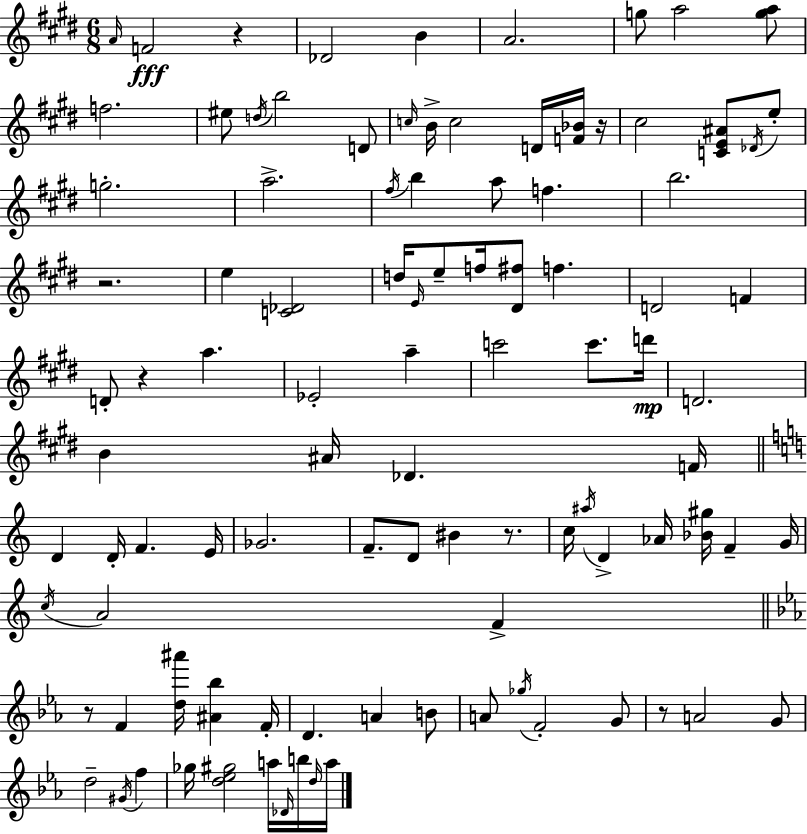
{A4/s} F4/h R/q Db4/h B4/q A4/h. G5/e A5/h [G5,A5]/e F5/h. E#5/e {D5/s} B5/h D4/e {C5/s} B4/s C5/h D4/s [F4,Bb4]/s R/s C#5/h [C4,E4,A#4]/e {Db4/s} E5/e G5/h. A5/h. {F#5/s} B5/q A5/e F5/q. B5/h. R/h. E5/q [C4,Db4]/h D5/s {E4/s} E5/e F5/s [D#4,F#5]/e F5/q. D4/h F4/q D4/e R/q A5/q. Eb4/h A5/q C6/h C6/e. D6/s D4/h. B4/q A#4/s Db4/q. F4/s D4/q D4/s F4/q. E4/s Gb4/h. F4/e. D4/e B#4/q R/e. C5/s {A#5/s} D4/q Ab4/s [Bb4,G#5]/s F4/q G4/s {C5/s} A4/h F4/q R/e F4/q [D5,A#6]/s [A#4,Bb5]/q F4/s D4/q. A4/q B4/e A4/e {Gb5/s} F4/h G4/e R/e A4/h G4/e D5/h {G#4/s} F5/q Gb5/s [D5,Eb5,G#5]/h A5/s {Db4/s} B5/s {D5/s} A5/s